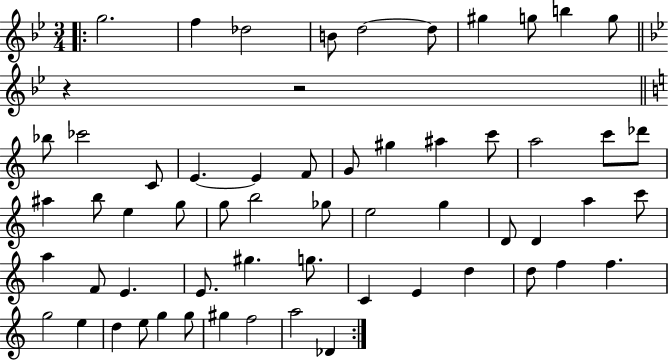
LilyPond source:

{
  \clef treble
  \numericTimeSignature
  \time 3/4
  \key bes \major
  \repeat volta 2 { \bar ".|:" g''2. | f''4 des''2 | b'8 d''2~ d''8 | gis''4 g''8 b''4 g''8 | \break \bar "||" \break \key g \minor r4 r2 | \bar "||" \break \key a \minor bes''8 ces'''2 c'8 | e'4.~ e'4 f'8 | g'8 gis''4 ais''4 c'''8 | a''2 c'''8 des'''8 | \break ais''4 b''8 e''4 g''8 | g''8 b''2 ges''8 | e''2 g''4 | d'8 d'4 a''4 c'''8 | \break a''4 f'8 e'4. | e'8. gis''4. g''8. | c'4 e'4 d''4 | d''8 f''4 f''4. | \break g''2 e''4 | d''4 e''8 g''4 g''8 | gis''4 f''2 | a''2 des'4 | \break }
}